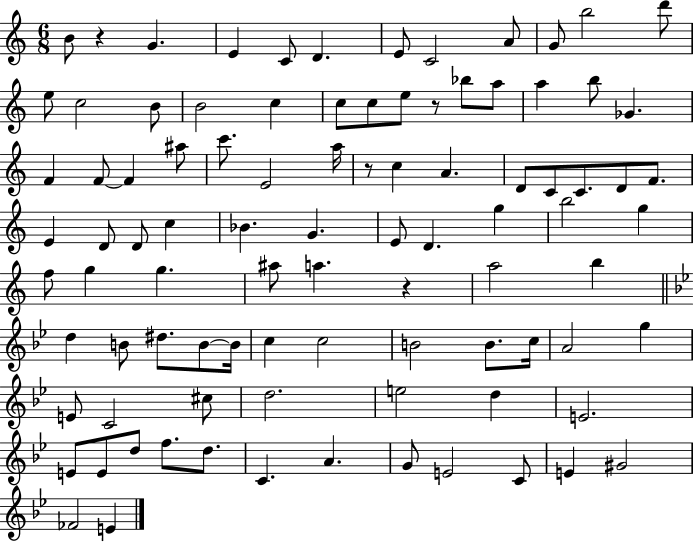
X:1
T:
M:6/8
L:1/8
K:C
B z2 G3 | E2 C D3 | E C4 A | G b4 d' |
e c4 B | B4 c2 | c c e z _b a | a2 b _G3 |
F2 F- F2 ^a | c'3/2 E4 a/2 | z c2 A3 | D C C3/2 D F3/2 |
E2 D D c2 | _B3 G3 | E D3 g2 | b4 g2 |
f g2 g3 | ^a =a3 z2 | a4 b2 ||
K:Bb
d2 =B ^d3/2 =B- =B/2 | c2 c4 | =B4 =B3/2 c/2 | A4 g2 |
=E C4 ^c | d6 | =e4 d2 | =E6 |
=E =E d f3/2 d3/2 | C3 A3 | G =E4 C | =E2 ^G4 |
_F4 =E2 |]